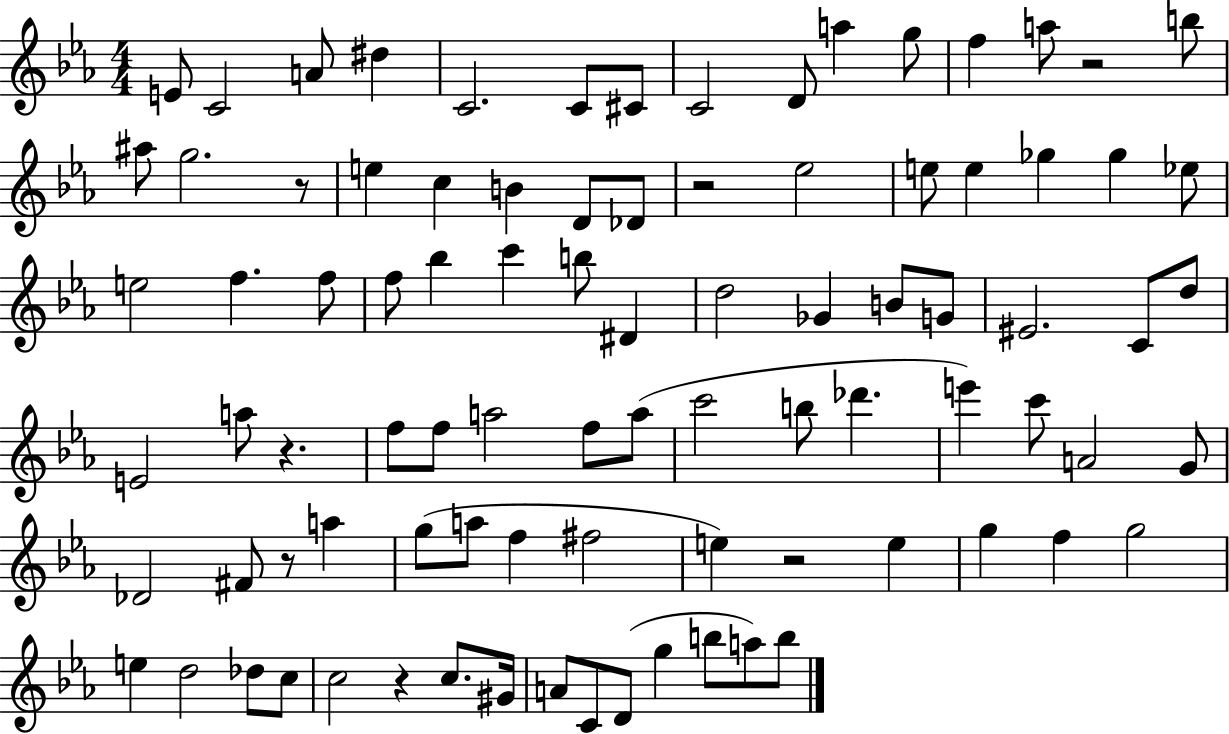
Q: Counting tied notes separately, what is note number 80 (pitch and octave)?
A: B5